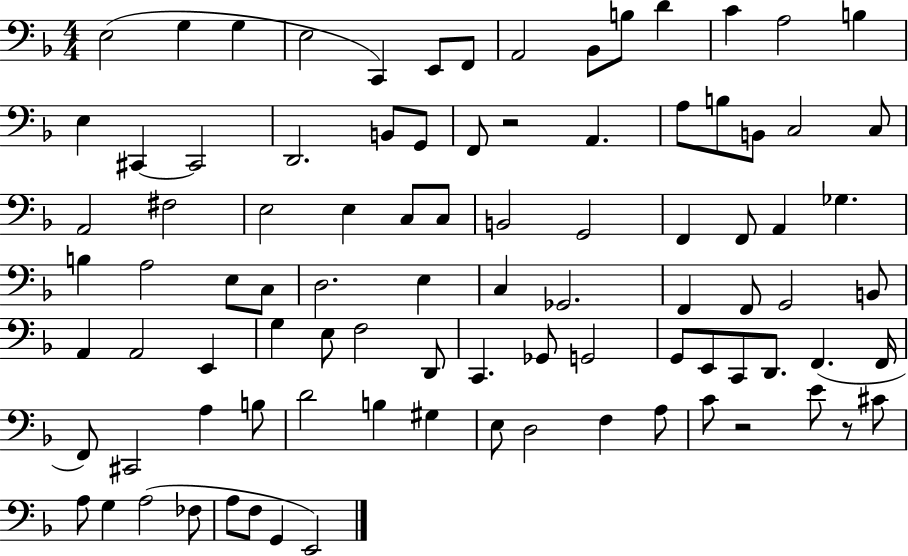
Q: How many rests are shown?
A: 3